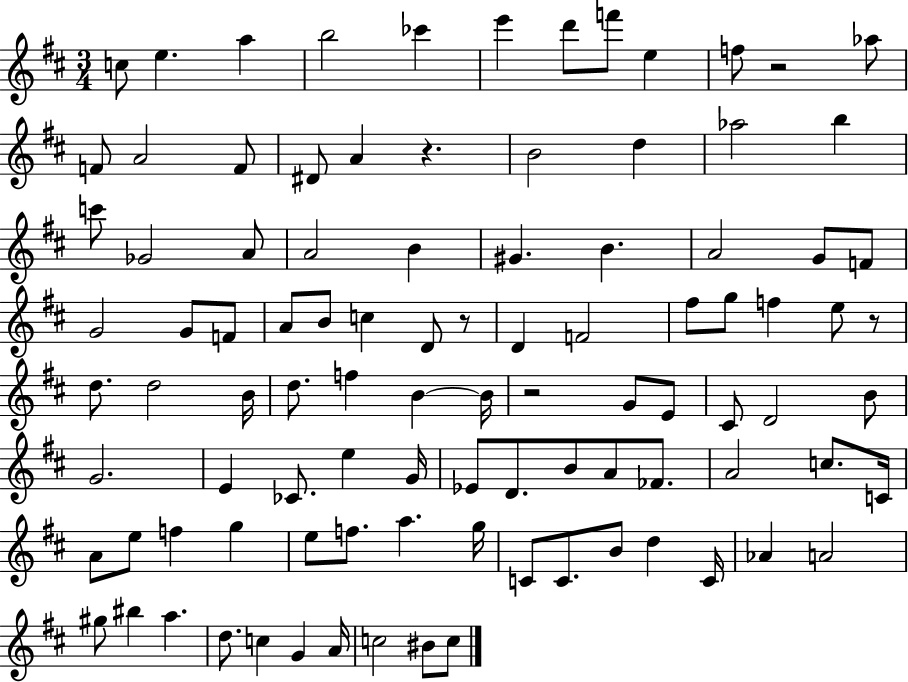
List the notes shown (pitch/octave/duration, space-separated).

C5/e E5/q. A5/q B5/h Cb6/q E6/q D6/e F6/e E5/q F5/e R/h Ab5/e F4/e A4/h F4/e D#4/e A4/q R/q. B4/h D5/q Ab5/h B5/q C6/e Gb4/h A4/e A4/h B4/q G#4/q. B4/q. A4/h G4/e F4/e G4/h G4/e F4/e A4/e B4/e C5/q D4/e R/e D4/q F4/h F#5/e G5/e F5/q E5/e R/e D5/e. D5/h B4/s D5/e. F5/q B4/q B4/s R/h G4/e E4/e C#4/e D4/h B4/e G4/h. E4/q Cb4/e. E5/q G4/s Eb4/e D4/e. B4/e A4/e Fb4/e. A4/h C5/e. C4/s A4/e E5/e F5/q G5/q E5/e F5/e. A5/q. G5/s C4/e C4/e. B4/e D5/q C4/s Ab4/q A4/h G#5/e B#5/q A5/q. D5/e. C5/q G4/q A4/s C5/h B#4/e C5/e